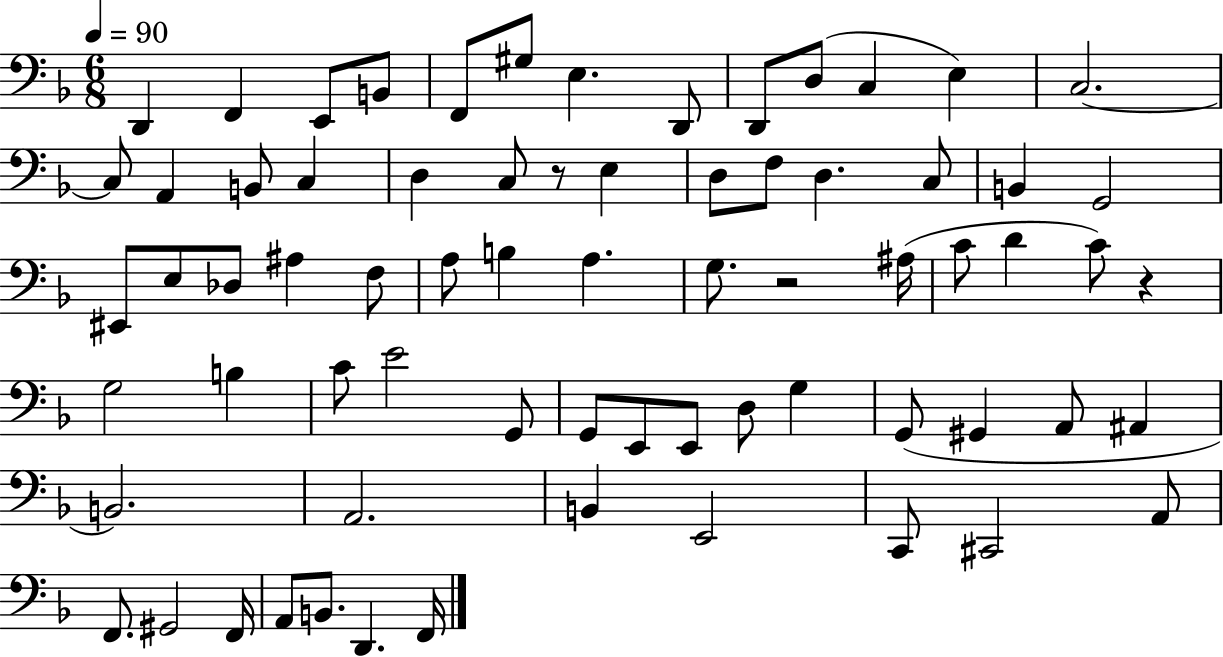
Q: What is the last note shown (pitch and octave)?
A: F2